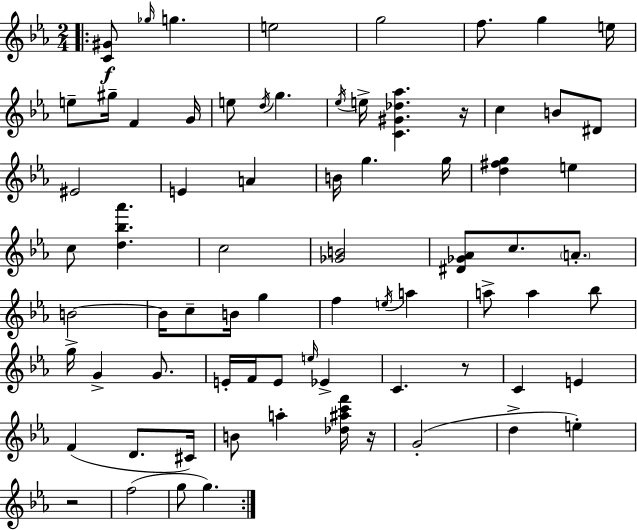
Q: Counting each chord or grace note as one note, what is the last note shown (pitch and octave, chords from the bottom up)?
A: G5